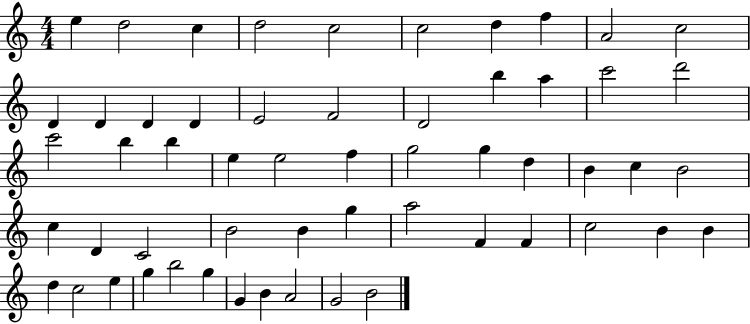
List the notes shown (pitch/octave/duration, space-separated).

E5/q D5/h C5/q D5/h C5/h C5/h D5/q F5/q A4/h C5/h D4/q D4/q D4/q D4/q E4/h F4/h D4/h B5/q A5/q C6/h D6/h C6/h B5/q B5/q E5/q E5/h F5/q G5/h G5/q D5/q B4/q C5/q B4/h C5/q D4/q C4/h B4/h B4/q G5/q A5/h F4/q F4/q C5/h B4/q B4/q D5/q C5/h E5/q G5/q B5/h G5/q G4/q B4/q A4/h G4/h B4/h